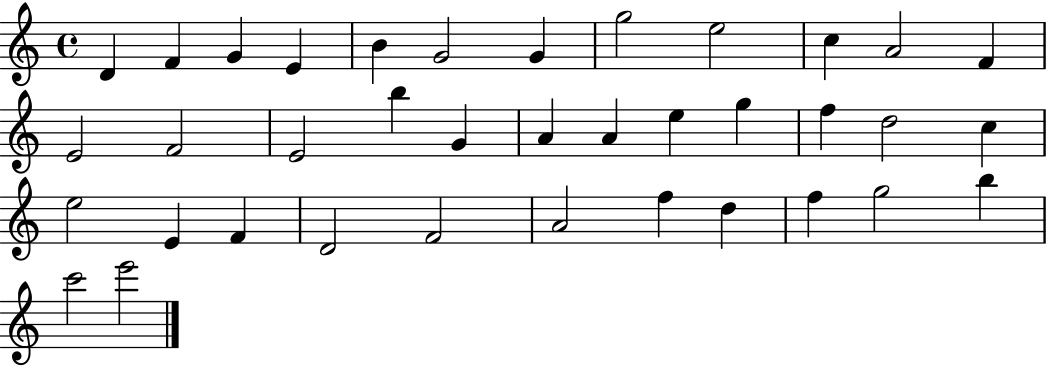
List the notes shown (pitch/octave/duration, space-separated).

D4/q F4/q G4/q E4/q B4/q G4/h G4/q G5/h E5/h C5/q A4/h F4/q E4/h F4/h E4/h B5/q G4/q A4/q A4/q E5/q G5/q F5/q D5/h C5/q E5/h E4/q F4/q D4/h F4/h A4/h F5/q D5/q F5/q G5/h B5/q C6/h E6/h